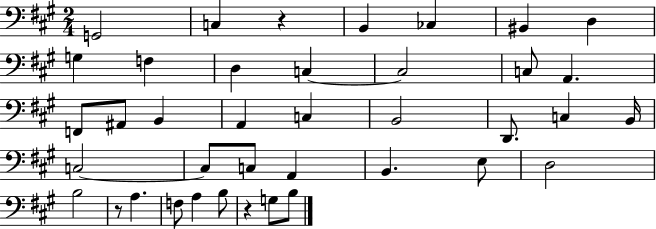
{
  \clef bass
  \numericTimeSignature
  \time 2/4
  \key a \major
  g,2 | c4 r4 | b,4 ces4 | bis,4 d4 | \break g4 f4 | d4 c4~ | c2 | c8 a,4. | \break f,8 ais,8 b,4 | a,4 c4 | b,2 | d,8. c4 b,16 | \break c2~ | c8 c8 a,4 | b,4. e8 | d2 | \break b2 | r8 a4. | f8 a4 b8 | r4 g8 b8 | \break \bar "|."
}